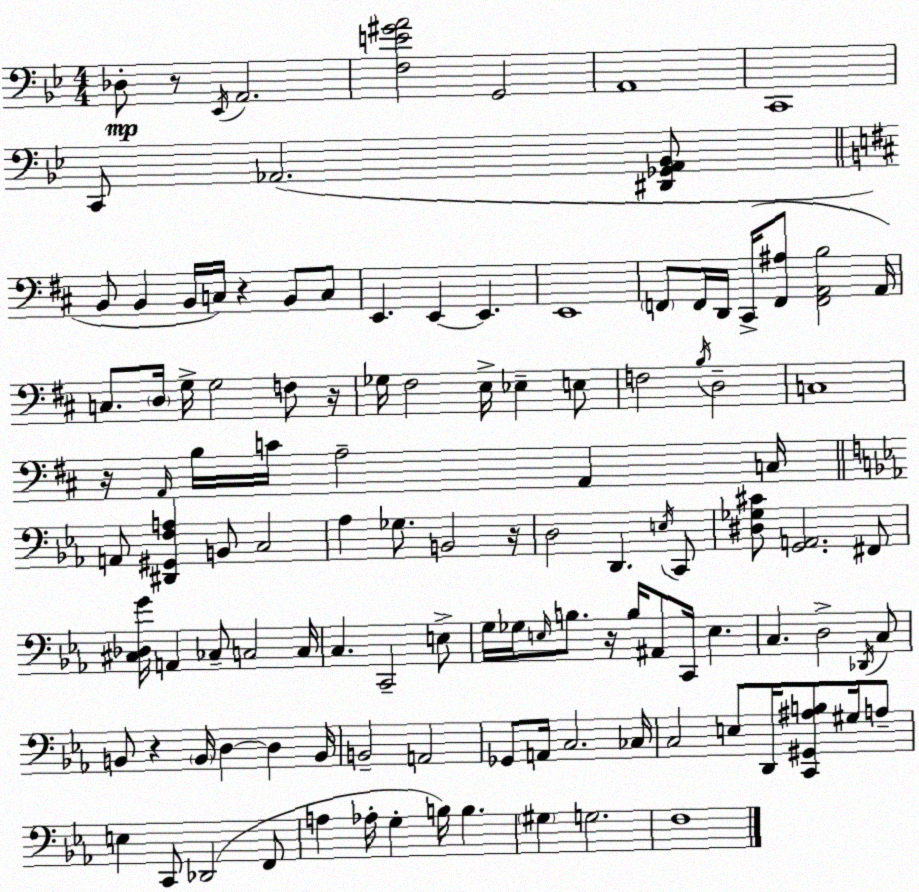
X:1
T:
M:4/4
L:1/8
K:Gm clef=bass
!mp!._D, z {/E,,/2} A,,6 | [F,=E^GA]4 =G,,4 | A,,8 | C,,8 |
C,, (_A,,6 [^D,,_G,,_A,,B,,] ||
K:D clef=bass
B,, B,,2 B,,/2 =C,/2) z2 B,, =C, | E,,3 E,,2- E,,3 | E,,8 | =F,, =F,,/2 D,,/2 (!accent!C,,/2 [=F,,^A,] [=F,,=A,,B,]4 =A,,/2) |
=C,3/2 D,/2 !accent!G,/2 G,4 =F, z/2 | _G,/2 F,4 !accent!E,/2 !tenuto!_E,2 =E, | =F,4 {/B,/2} !tenuto!D,4 | =C,8 |
z/2 {A,,/2} B,/2 =C/2 !tenuto!A,4 A,,2 =C,/2 ||
K:Eb clef=bass
=A,, [^D,,^G,,F,=A,]2 =B,, C,4 | A,2 _G,3/2 =B,,4 z/2 | D,4 D,,3 {/=E,/2} C,, | [^D,_G,^C] [=G,,=A,,]6 ^F,, |
[^C,_D,G]/2 =A,,2 !tenuto!_C, =C,4 =C,/2 | C,3 !tenuto!C,,4 !accent!=E, | G,/2 _G,/2 {=E,/2} =B,3/2 z/2 =B,/2 ^A,, C,,/2 =E,3 | C,3 !accent!D,4 {/_D,,/2} C, |
=B,, z2 =B,,/2 D,2- D,2 =B,,/2 | !tenuto!=B,,4 =A,,4 | _G,, =A,,/2 C,6 _C,/2 | C,4 =E, D,,/2 [C,,^G,,^A,=B,] ^G,/2 !tenuto!=A, |
=E,2 C,, (_D,,4 F,, | =A,2 ._A,/2 .G,2 =B,/2) =B,3 | ^G,2 =G,6 | F,8 |]